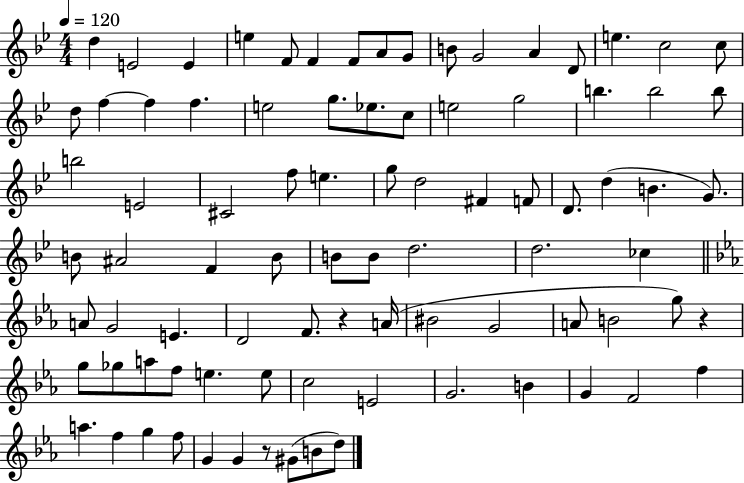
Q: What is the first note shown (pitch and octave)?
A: D5